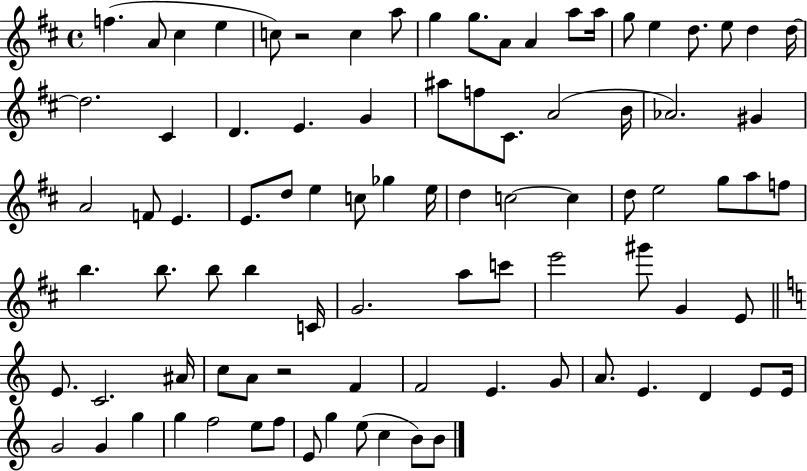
{
  \clef treble
  \time 4/4
  \defaultTimeSignature
  \key d \major
  f''4.( a'8 cis''4 e''4 | c''8) r2 c''4 a''8 | g''4 g''8. a'8 a'4 a''8 a''16 | g''8 e''4 d''8. e''8 d''4 d''16~ | \break d''2. cis'4 | d'4. e'4. g'4 | ais''8 f''8 cis'8. a'2( b'16 | aes'2.) gis'4 | \break a'2 f'8 e'4. | e'8. d''8 e''4 c''8 ges''4 e''16 | d''4 c''2~ c''4 | d''8 e''2 g''8 a''8 f''8 | \break b''4. b''8. b''8 b''4 c'16 | g'2. a''8 c'''8 | e'''2 gis'''8 g'4 e'8 | \bar "||" \break \key c \major e'8. c'2. ais'16 | c''8 a'8 r2 f'4 | f'2 e'4. g'8 | a'8. e'4. d'4 e'8 e'16 | \break g'2 g'4 g''4 | g''4 f''2 e''8 f''8 | e'8 g''4 e''8( c''4 b'8) b'8 | \bar "|."
}